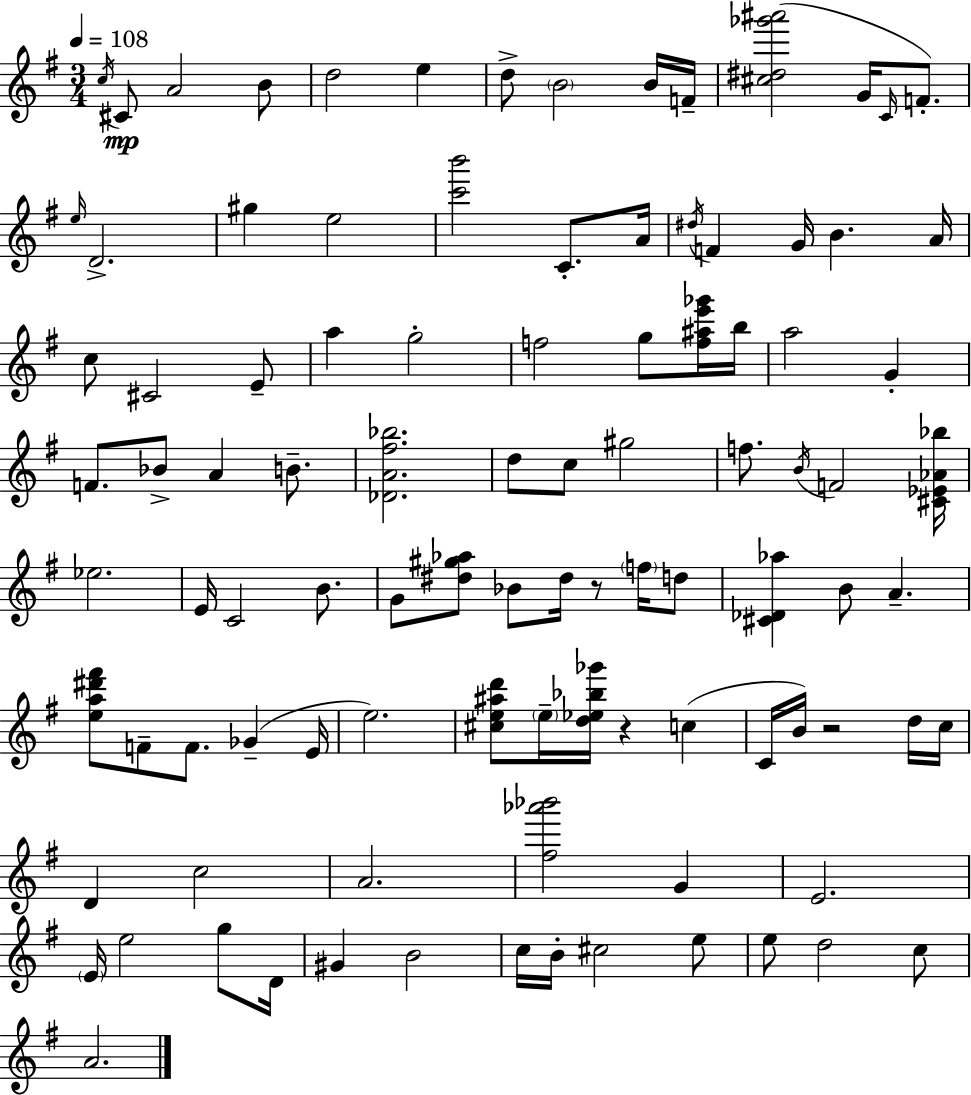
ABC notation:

X:1
T:
M:3/4
L:1/8
Q:1/4=108
K:G
{/c/2} !mp!^C A4 B | d4 e2 | !accent!d B4 B/2 !tenuto!=F/2 | ([^c^d_g'^a']4 =G/2 {=C/2} .=F3/2) |
{e/2} !accent!D6 | ^g2 e4 | [c'b']4 .C3/2 A/2 | {/^d/2} =F2 G/2 B3 A/2 |
c ^C4 !tenuto!E | a2 .g4 | =f4 g [=f^ae'_g']/2 b/2 | a4 .G2 |
=F3/2 !accent!_B A2 !tenuto!=B3/2 | [_DAf_b]6 | d c ^g4 | =f3/2 {/B/2} =F4 [^C_E_A_b]/2 |
_e6 | E/2 C4 B3/2 | G [^d^g_a] _B ^d/2 z =f/2 =d | [^C_D_a]2 B !tenuto!=A3 |
[ea^d'f'] !tenuto!=F =F3/2 (!tenuto!_G2 E/2 | e6) | [^ce^ad'] !tenuto!e/2 [d_e_b_g']/2 z2 (=c2 | C/2 B/2) z4 d/2 c/2 |
D2 c4 | A6 | [f_a'_b']4 G2 | E6 |
E/2 e4 g D/2 | ^G2 B4 | c/2 .B/2 ^c4 e | e d4 c |
A6 |]